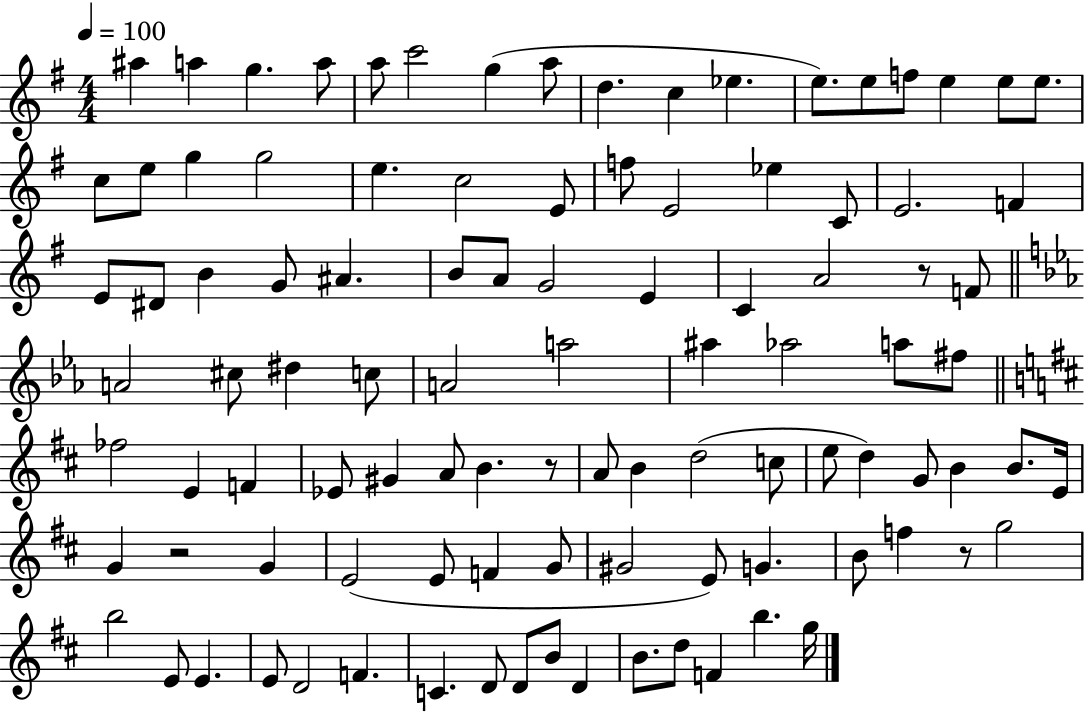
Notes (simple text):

A#5/q A5/q G5/q. A5/e A5/e C6/h G5/q A5/e D5/q. C5/q Eb5/q. E5/e. E5/e F5/e E5/q E5/e E5/e. C5/e E5/e G5/q G5/h E5/q. C5/h E4/e F5/e E4/h Eb5/q C4/e E4/h. F4/q E4/e D#4/e B4/q G4/e A#4/q. B4/e A4/e G4/h E4/q C4/q A4/h R/e F4/e A4/h C#5/e D#5/q C5/e A4/h A5/h A#5/q Ab5/h A5/e F#5/e Fb5/h E4/q F4/q Eb4/e G#4/q A4/e B4/q. R/e A4/e B4/q D5/h C5/e E5/e D5/q G4/e B4/q B4/e. E4/s G4/q R/h G4/q E4/h E4/e F4/q G4/e G#4/h E4/e G4/q. B4/e F5/q R/e G5/h B5/h E4/e E4/q. E4/e D4/h F4/q. C4/q. D4/e D4/e B4/e D4/q B4/e. D5/e F4/q B5/q. G5/s